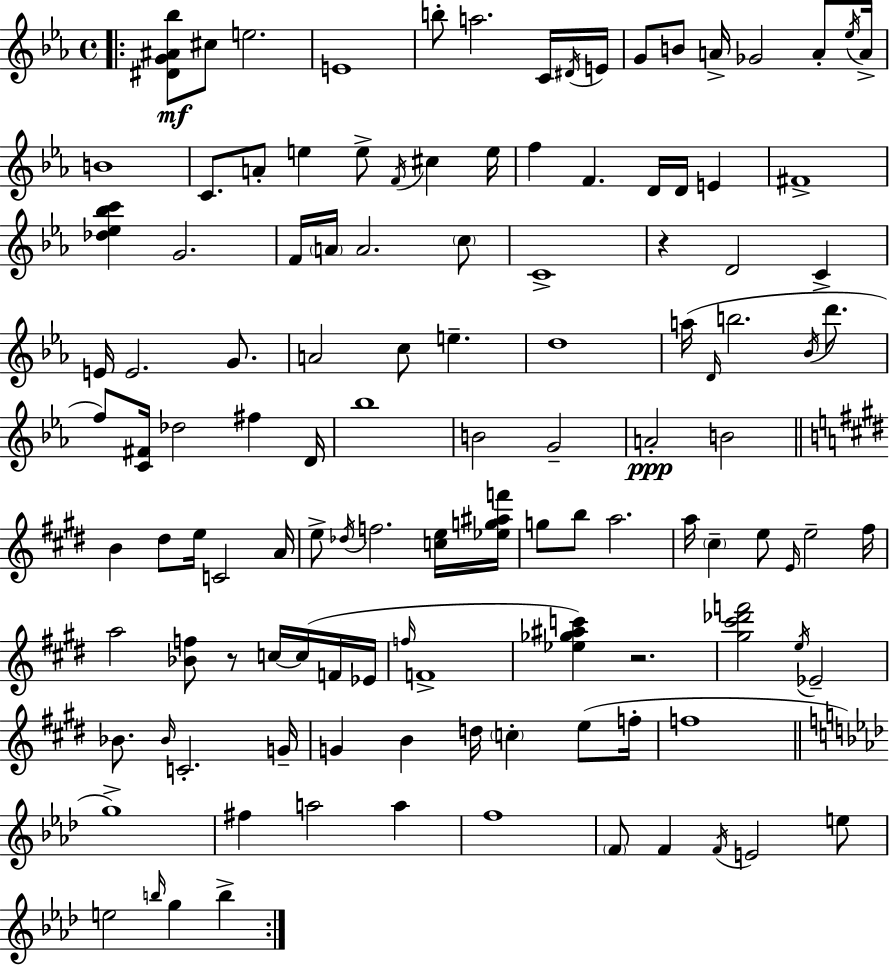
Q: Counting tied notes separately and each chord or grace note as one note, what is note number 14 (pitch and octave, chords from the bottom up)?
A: A4